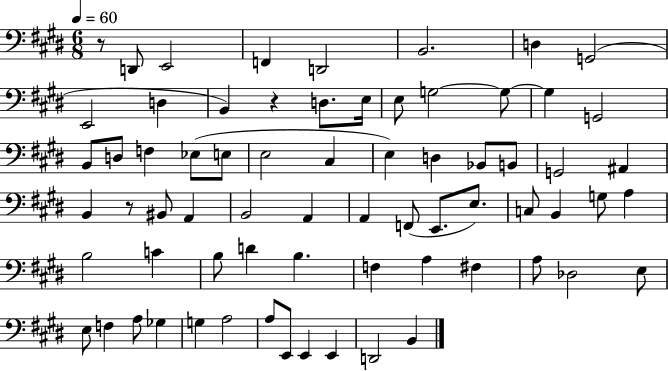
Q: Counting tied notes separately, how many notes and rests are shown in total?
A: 69